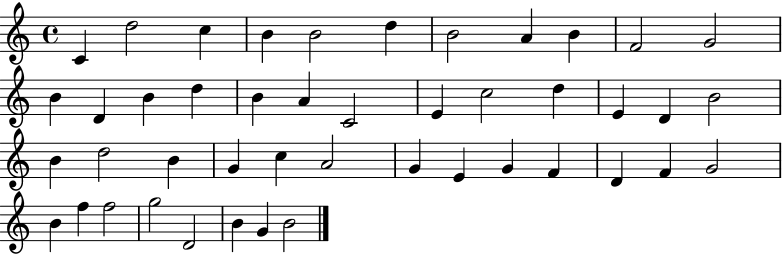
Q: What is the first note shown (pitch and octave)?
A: C4